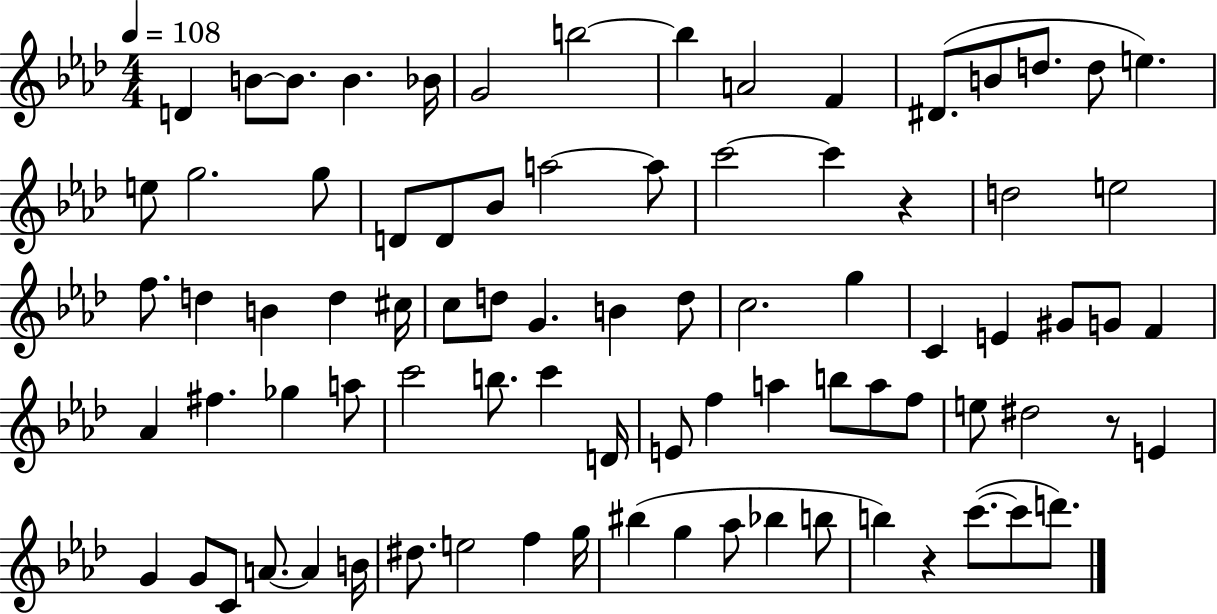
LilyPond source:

{
  \clef treble
  \numericTimeSignature
  \time 4/4
  \key aes \major
  \tempo 4 = 108
  d'4 b'8~ b'8. b'4. bes'16 | g'2 b''2~ | b''4 a'2 f'4 | dis'8.( b'8 d''8. d''8 e''4.) | \break e''8 g''2. g''8 | d'8 d'8 bes'8 a''2~ a''8 | c'''2~ c'''4 r4 | d''2 e''2 | \break f''8. d''4 b'4 d''4 cis''16 | c''8 d''8 g'4. b'4 d''8 | c''2. g''4 | c'4 e'4 gis'8 g'8 f'4 | \break aes'4 fis''4. ges''4 a''8 | c'''2 b''8. c'''4 d'16 | e'8 f''4 a''4 b''8 a''8 f''8 | e''8 dis''2 r8 e'4 | \break g'4 g'8 c'8 a'8.~ a'4 b'16 | dis''8. e''2 f''4 g''16 | bis''4( g''4 aes''8 bes''4 b''8 | b''4) r4 c'''8.~( c'''8 d'''8.) | \break \bar "|."
}